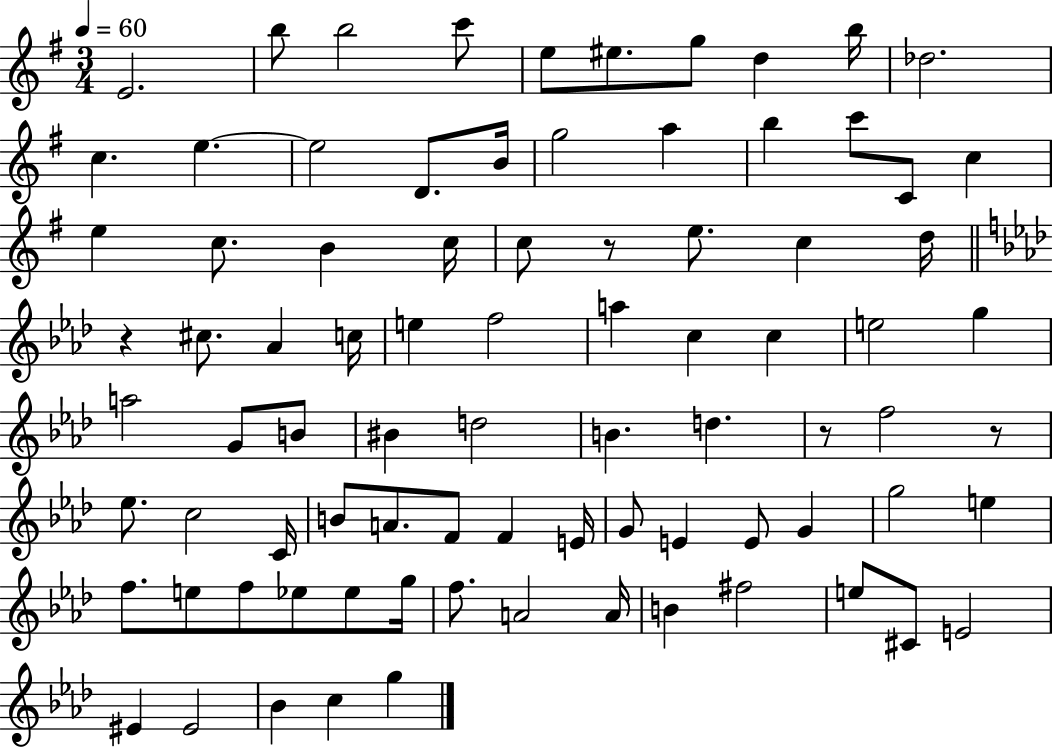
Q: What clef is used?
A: treble